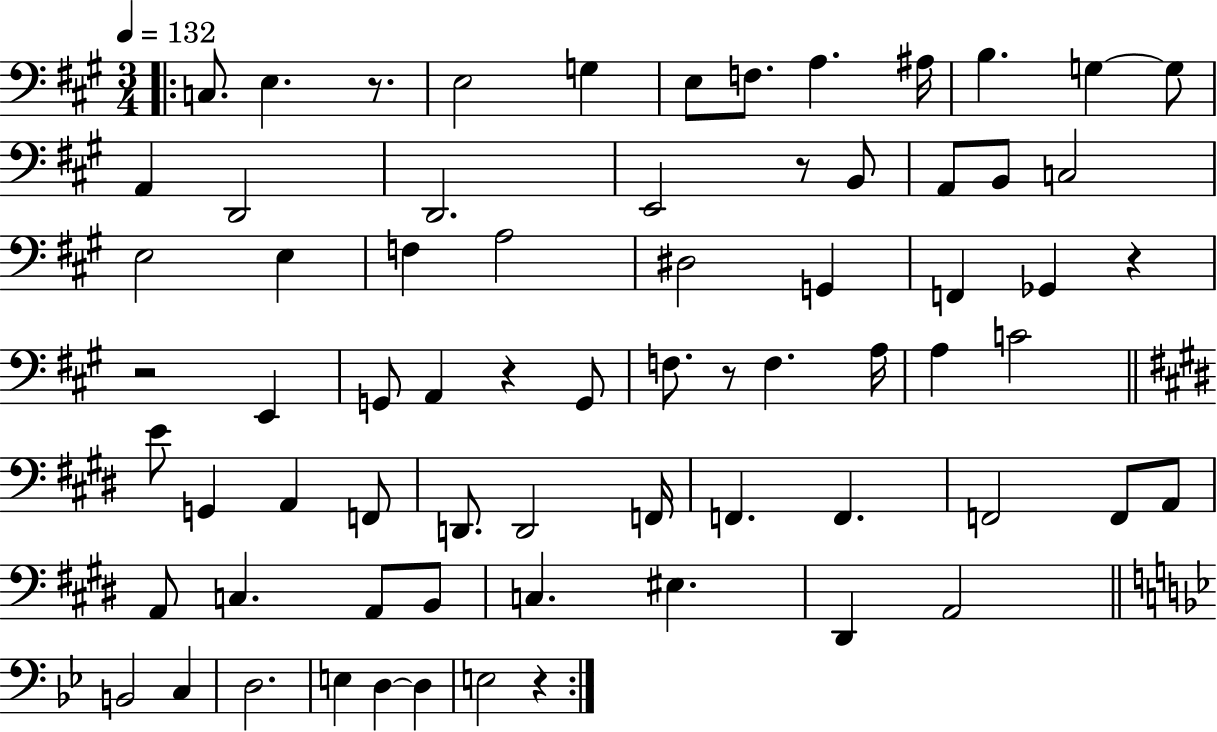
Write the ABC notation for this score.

X:1
T:
M:3/4
L:1/8
Q:1/4=132
K:A clef=bass
|: =C,3/2 E,3 z3/2 | E,4 =G,2 | E, =F,3/2 A,3 ^A,/2 | B,3 =G,2- =G, |
A,,2 D,,4 | D,,6 | E,,4 z B,, | A,, B,, =C,4 |
E,4 E,2 | =F,2 A,4 | ^D,4 =G,,2 | =F,,2 _G,,2 z2 |
z4 E,,2 | =G,, A,,2 z2 =G,, | =F,3/2 z =F,3 A,/2 | A,2 =C4 ||
K:E clef=bass
E =G,,2 A,,2 =F,, | =D,,3/2 =D,,4 =F,,/2 | =F,,3 =F,,3 | =F,,4 =F,, A,, |
A,, =C,3 A,, B,, | =C,3 ^E,3 | D,,2 A,,4 ||
K:Gm clef=bass
=B,,4 C,2 | D,6 | =E,2 D,2- D,2 | =E,4 z2 :|